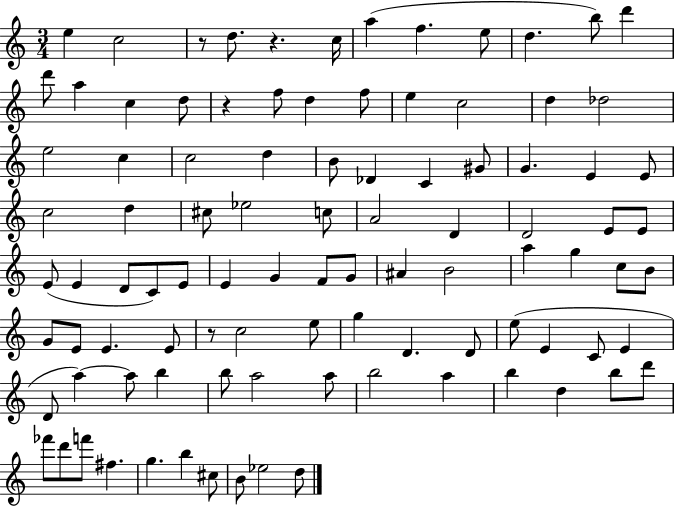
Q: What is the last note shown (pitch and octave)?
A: D5